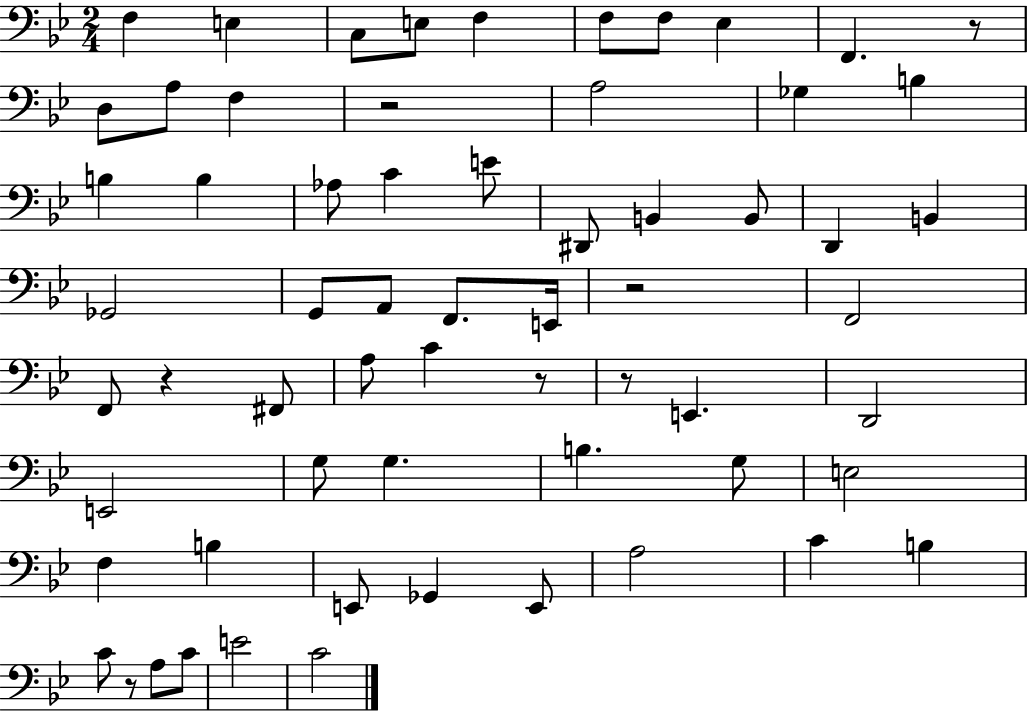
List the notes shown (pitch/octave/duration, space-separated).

F3/q E3/q C3/e E3/e F3/q F3/e F3/e Eb3/q F2/q. R/e D3/e A3/e F3/q R/h A3/h Gb3/q B3/q B3/q B3/q Ab3/e C4/q E4/e D#2/e B2/q B2/e D2/q B2/q Gb2/h G2/e A2/e F2/e. E2/s R/h F2/h F2/e R/q F#2/e A3/e C4/q R/e R/e E2/q. D2/h E2/h G3/e G3/q. B3/q. G3/e E3/h F3/q B3/q E2/e Gb2/q E2/e A3/h C4/q B3/q C4/e R/e A3/e C4/e E4/h C4/h